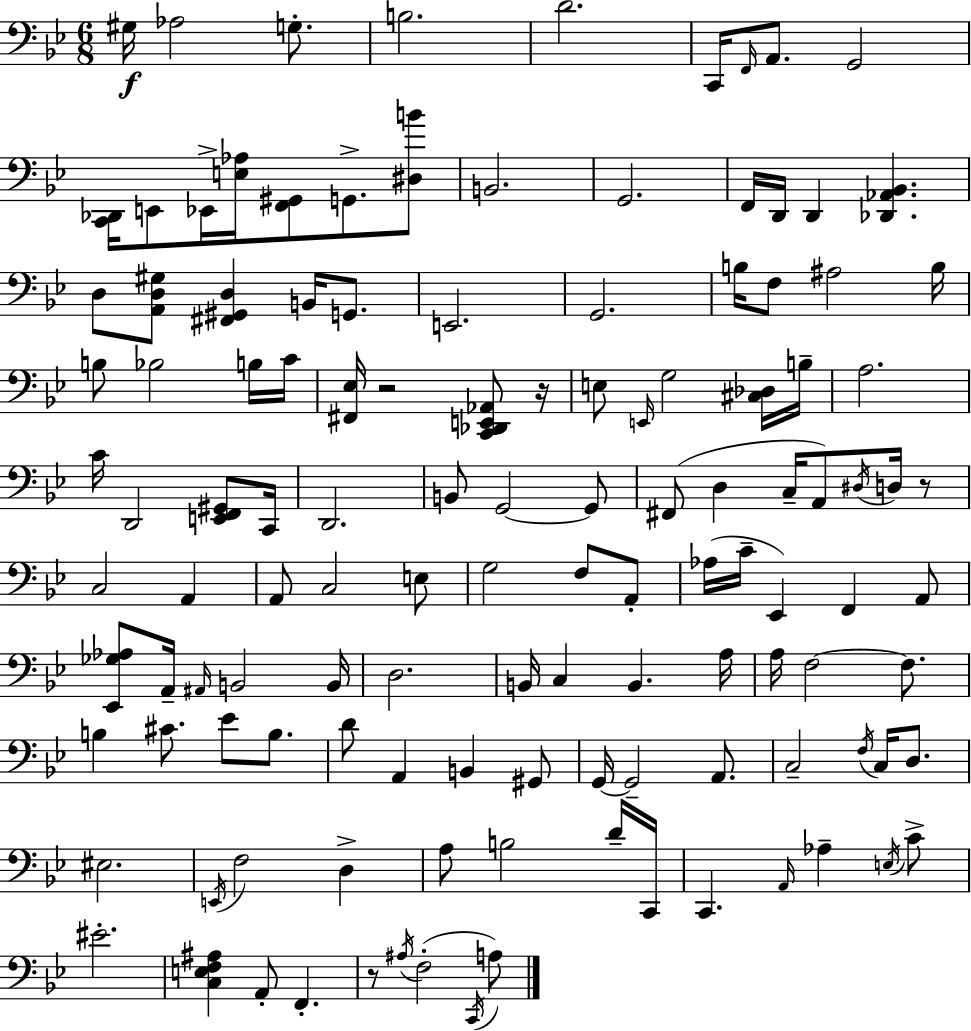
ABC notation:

X:1
T:
M:6/8
L:1/8
K:Gm clef=bass
!f!^G,/2 _A,4 .=G,3/2 | =B,6 | D6 | C,,/2 {F,,/2} A,,3/2 G,,4 |
[C,,_D,,]/2 =E,, !accent!_E,,/2 [=E,_A,]/2 [F,,^G,,] !accent!=G,,3/2 [^D,=B] | =B,,6 | G,,6 | F,,/2 D,,/2 D,,2 [_D,,_A,,B,,]3 |
D, [A,,D,^G,] [^F,,^G,,D,]2 =B,,/2 =G,,3/2 | =E,,6 | G,,6 | =B,/2 F, ^A,4 =B,/2 |
=B, _B,4 =B,/2 C/2 | [^F,,E,]/2 z4 [C,,_D,,=E,,_A,,] z/2 | =E, {=E,,/2} G,4 [^C,_D,]/2 !tenuto!=B,/2 | A,6 |
C/2 D,,4 [=E,,F,,^G,,] C,,/2 | D,,6 | =B,, G,,4- G,, | (^F,, D,2 !tenuto!C,/2 A,,) {/^D,/2} =D,/2 z |
C,4 A,,2 | A,, C,4 =E, | G,4 F, .A,, | (_A,/2 !tenuto!C/2 E,,2) F,,2 =A,, |
[E,,_G,_A,] !tenuto!=A,,/2 {^A,,/2} =B,,4 =B,,/2 | D,6 | =B,,/2 C,2 =B,,3 A,/2 | A,/2 F,4- F,3/2 |
=B,2 ^C3/2 E =B,3/2 | D A,,2 =B,,2 ^G,, | G,,/2- !tenuto!G,,4 A,,3/2 | !tenuto!C,4 {/F,/2} C,/2 D,3/2 |
^E,6 | {/=E,,/2} F,4 !accent!D,2 | A, =B,4 !tenuto!D/2 C,,/2 | C,,3 {A,,/2} !tenuto!_A,2 {/=E,/2} !accent!C |
.^E6 | [C,=E,F,^A,]2 .=A,, .F,,3 | z {/^A,/2} (.F,4 {/C,,/2} =A,) |]